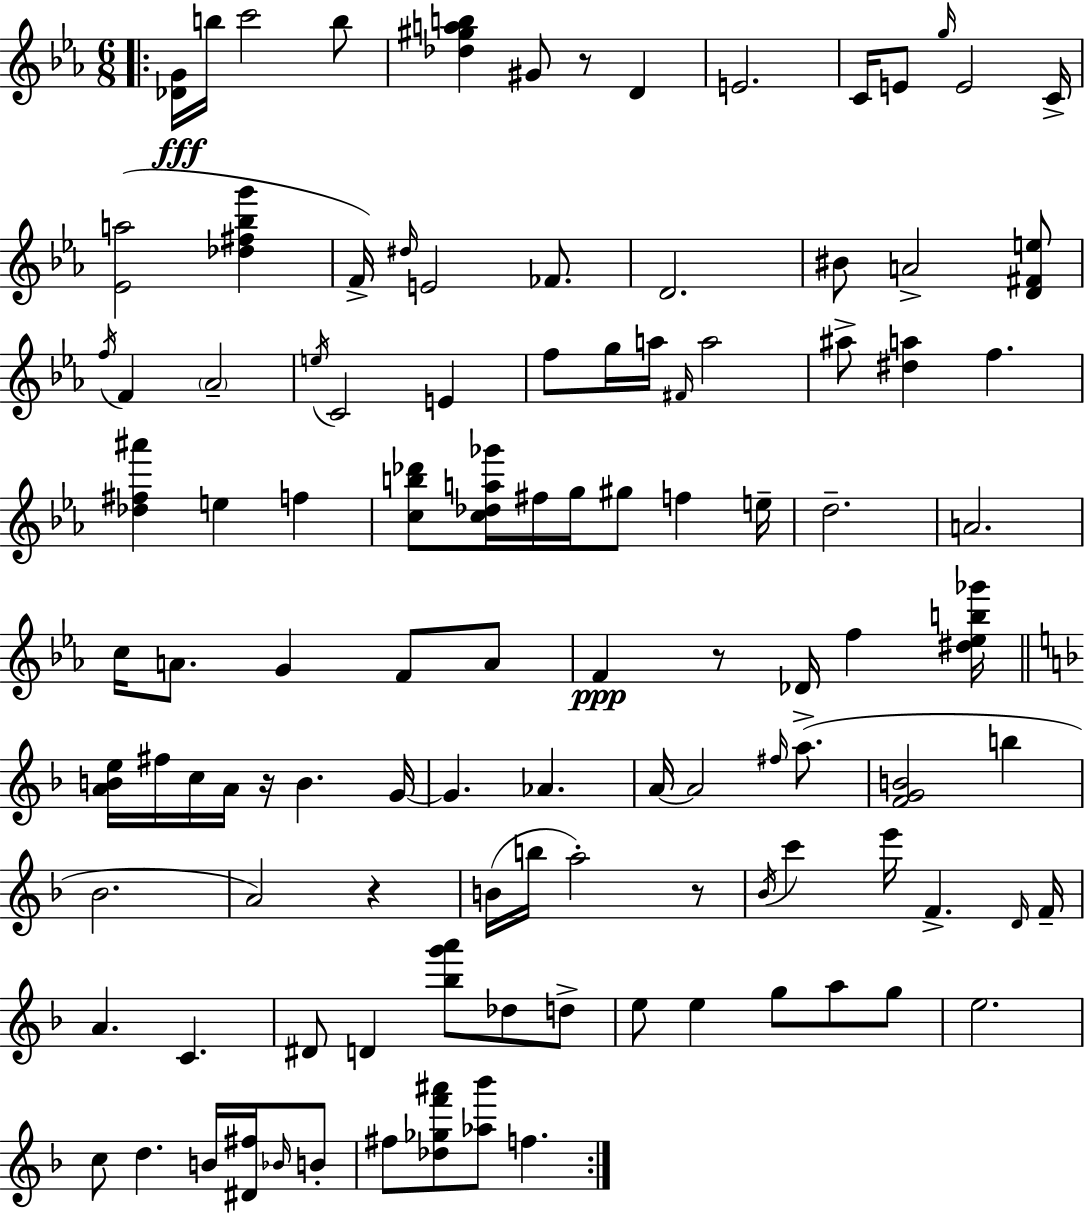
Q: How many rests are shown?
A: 5